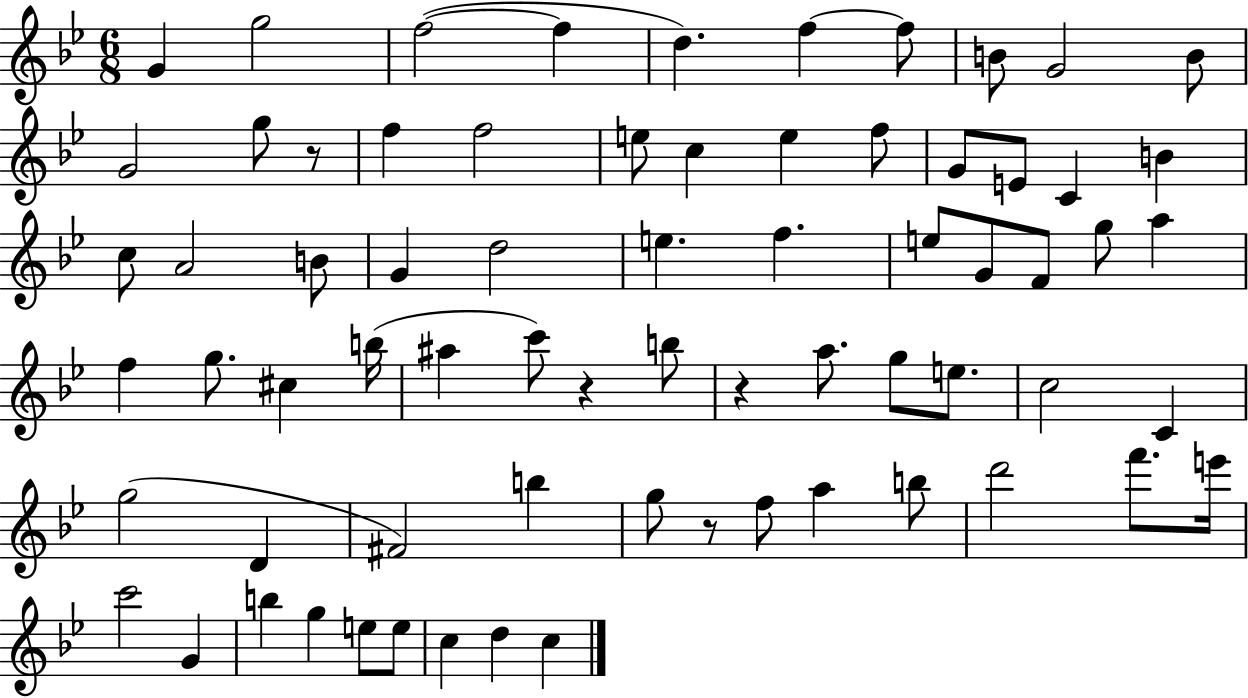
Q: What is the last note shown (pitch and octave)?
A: C5